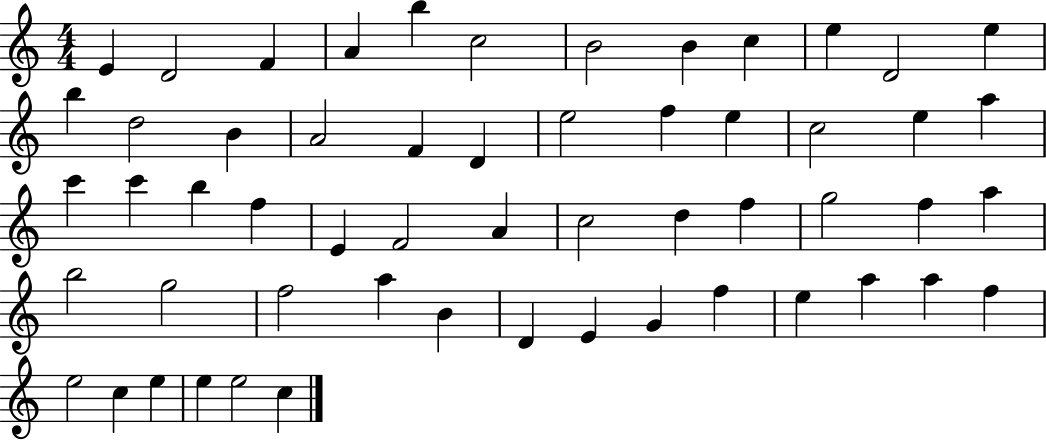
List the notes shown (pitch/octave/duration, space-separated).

E4/q D4/h F4/q A4/q B5/q C5/h B4/h B4/q C5/q E5/q D4/h E5/q B5/q D5/h B4/q A4/h F4/q D4/q E5/h F5/q E5/q C5/h E5/q A5/q C6/q C6/q B5/q F5/q E4/q F4/h A4/q C5/h D5/q F5/q G5/h F5/q A5/q B5/h G5/h F5/h A5/q B4/q D4/q E4/q G4/q F5/q E5/q A5/q A5/q F5/q E5/h C5/q E5/q E5/q E5/h C5/q